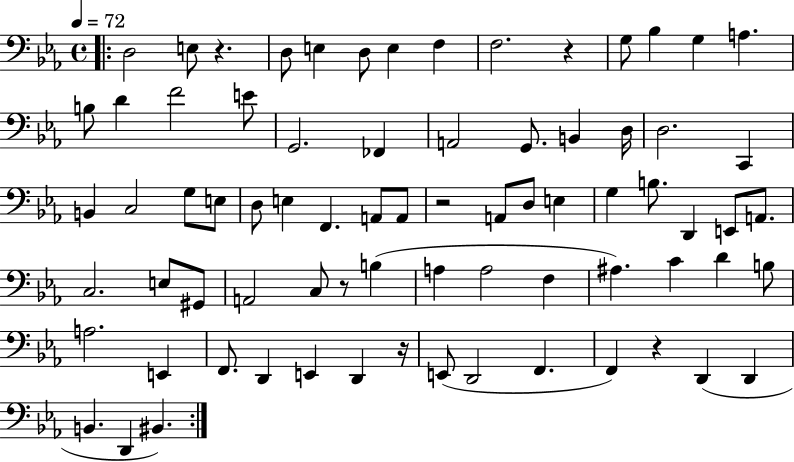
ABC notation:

X:1
T:
M:C
L:1/8
Q:1/4=72
K:Eb clef=bass
|: D,4 =E, z3 | D, =E,2 D, =E,2 F,2 | F,6 z2 | G, B,2 G,2 =A,3 |
=B, D2 F4 =E | G,,6 _F,,2 | =A,,4 G,,3/2 =B,,2 D,/2 | D,6 C,,2 |
=B,,2 C,4 G, =E, | D, =E,2 F,,3 =A,, =A,, | z4 =A,, D, =E,2 | G,2 =B,3/2 D,,2 =E,, =A,,3/2 |
C,6 =E, ^G,, | =A,,4 C, z (=B,2 | =A,2 =A,4 F,2 | ^A,3) C2 D2 =B, |
=A,6 =E,,2 | F,,3/2 D,,2 =E,,2 D,,2 z/2 | (=E,, D,,4 F,,3 | F,,2) z2 (D,,2 D,,2 |
=B,,3 D,,2 ^B,,3) :|